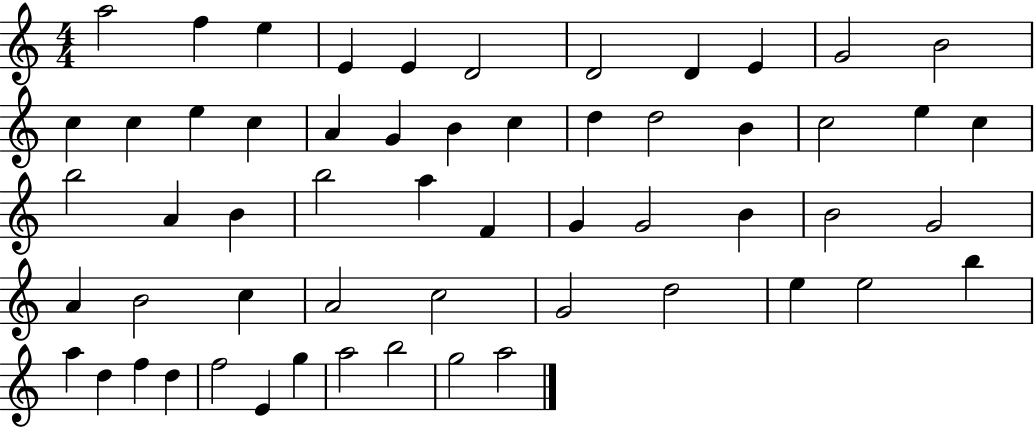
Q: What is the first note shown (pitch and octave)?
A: A5